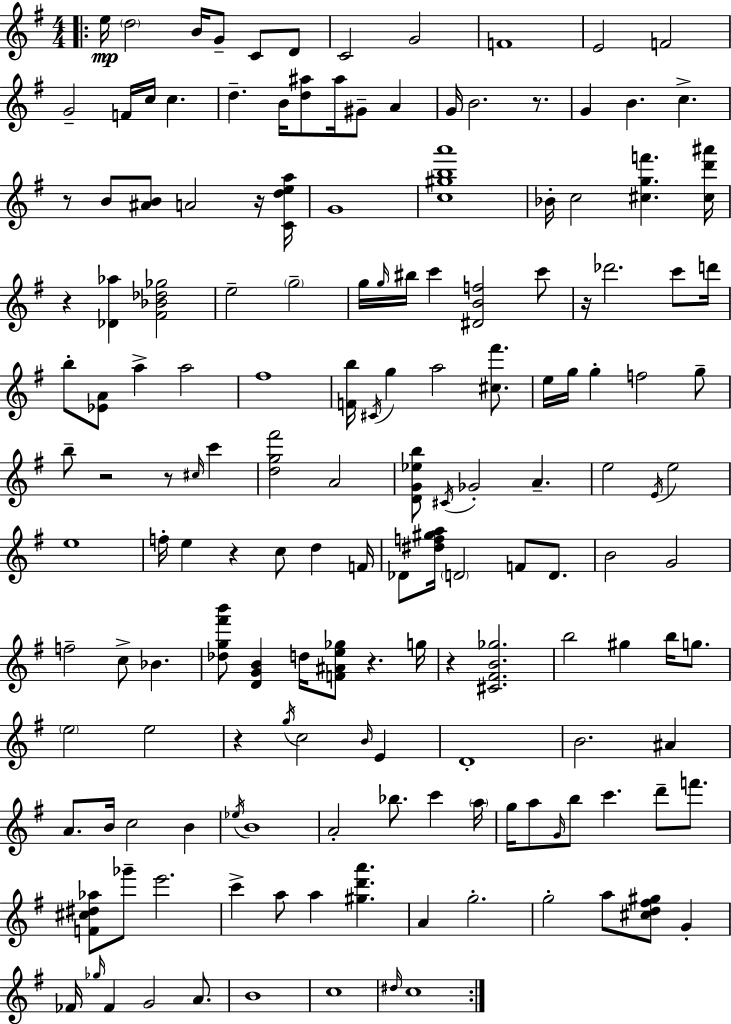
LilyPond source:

{
  \clef treble
  \numericTimeSignature
  \time 4/4
  \key e \minor
  \repeat volta 2 { \bar ".|:" e''16\mp \parenthesize d''2 b'16 g'8-- c'8 d'8 | c'2 g'2 | f'1 | e'2 f'2 | \break g'2-- f'16 c''16 c''4. | d''4.-- b'16 <d'' ais''>8 ais''16 gis'8-- a'4 | g'16 b'2. r8. | g'4 b'4. c''4.-> | \break r8 b'8 <ais' b'>8 a'2 r16 <c' d'' e'' a''>16 | g'1 | <c'' gis'' b'' a'''>1 | bes'16-. c''2 <cis'' g'' f'''>4. <cis'' d''' ais'''>16 | \break r4 <des' aes''>4 <fis' bes' des'' ges''>2 | e''2-- \parenthesize g''2-- | g''16 \grace { g''16 } bis''16 c'''4 <dis' b' f''>2 c'''8 | r16 des'''2. c'''8 d'''16 | \break b''8-. <ees' a'>8 a''4-> a''2 | fis''1 | <f' b''>16 \acciaccatura { cis'16 } g''4 a''2 <cis'' fis'''>8. | e''16 g''16 g''4-. f''2 g''8-- | \break b''8-- r2 r8 \grace { cis''16 } c'''4 | <d'' g'' fis'''>2 a'2 | <d' g' ees'' b''>8 \acciaccatura { cis'16 } ges'2-. a'4.-- | e''2 \acciaccatura { e'16 } e''2 | \break e''1 | f''16-. e''4 r4 c''8 d''4 f'16 | des'8 <dis'' f'' gis'' a''>16 \parenthesize d'2 f'8 d'8. | b'2 g'2 | \break f''2-- c''8-> bes'4. | <des'' g'' fis''' b'''>8 <d' g' b'>4 d''16 <f' ais' e'' ges''>8 r4. g''16 | r4 <cis' fis' b' ges''>2. | b''2 gis''4 b''16 g''8. | \break \parenthesize e''2 e''2 | r4 \acciaccatura { g''16 } c''2 \grace { b'16 } e'4 | d'1-. | b'2. ais'4 | \break a'8. b'16 c''2 b'4 | \acciaccatura { ees''16 } b'1 | a'2-. bes''8. c'''4 \parenthesize a''16 | g''16 a''8 \grace { g'16 } b''8 c'''4. d'''8-- f'''8. | \break <f' cis'' dis'' aes''>8 ges'''8-- e'''2. | c'''4-> a''8 a''4 <gis'' d''' a'''>4. | a'4 g''2.-. | g''2-. a''8 <cis'' d'' fis'' gis''>8 g'4-. | \break fes'16 \grace { ges''16 } fes'4 g'2 a'8. | b'1 | c''1 | \grace { dis''16 } c''1 | \break }
}